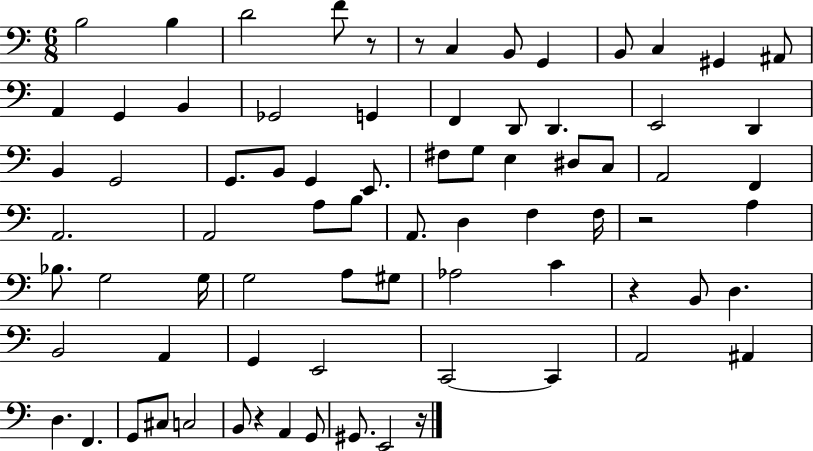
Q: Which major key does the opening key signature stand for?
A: C major